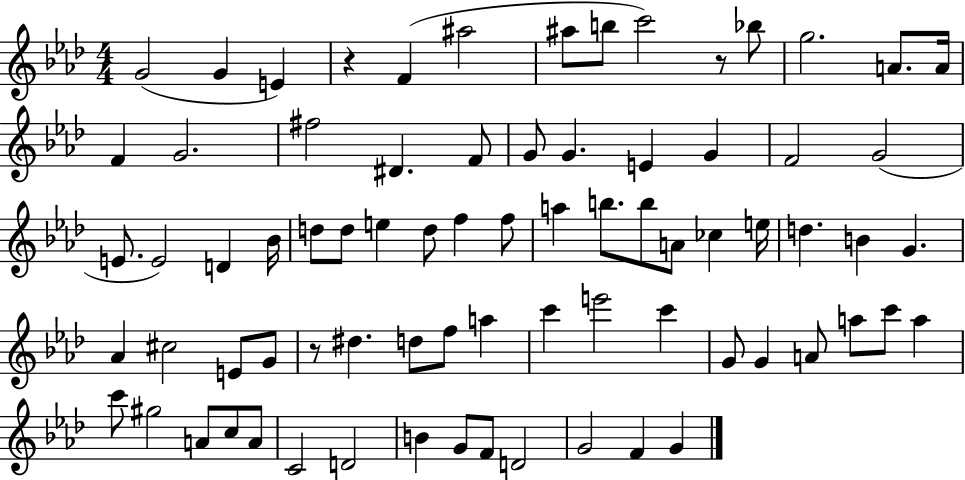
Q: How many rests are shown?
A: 3